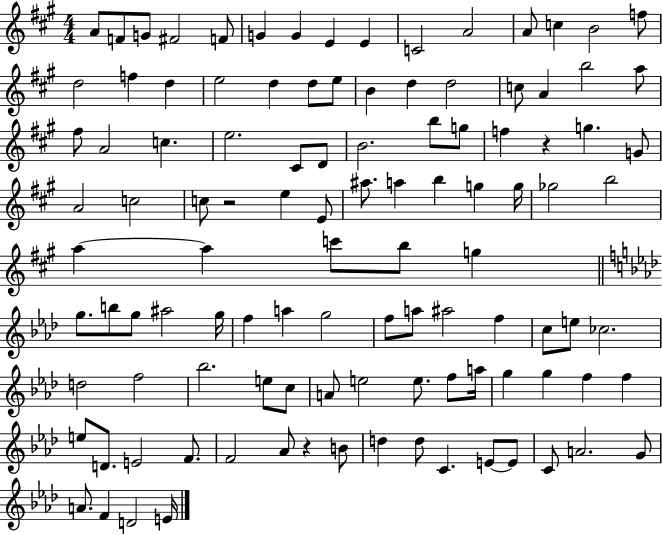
X:1
T:
M:4/4
L:1/8
K:A
A =F =G ^F4 =F | =G2 =G2 E2 E2 | =C4 A4 | A =c2 B4 =f |
d4 =f2 d2 | e4 d2 d e | B2 d2 d4 | =c A2 b4 a |
f A4 =c3 | e6 C D | B6 b =g | =f2 z2 =g3 =G |
A4 =c4 | =c z4 e2 E | ^a3/2 =a2 b2 =g2 =g/2 | _g4 b4 |
a2- a2 =c' b =g2 ||
K:Ab
g3/2 =b g ^a4 g/2 | f2 =a2 g4 | f =a ^a4 f2 | c =e _c6 |
=d4 f4 | b6 =e c | =A =e4 =e3/2 f =a/2 | g2 g2 f2 f2 |
=e =D3/2 =E4 F3/2 | F4 A z2 =B | =d2 =d C3 =E- =E | C =A6 G |
=A3/2 F2 =D4 =E/2 |]